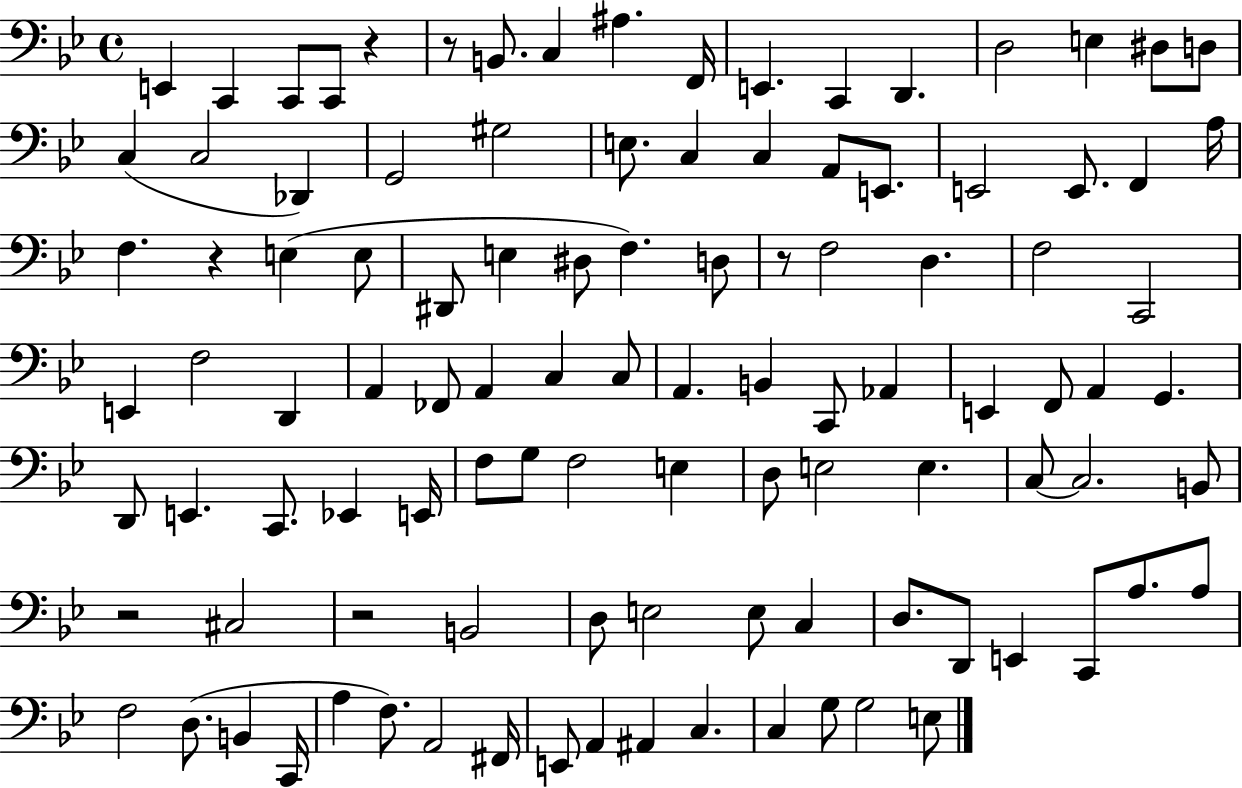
X:1
T:
M:C
L:1/8
K:Bb clef=bass
=E,,2 C,,2 C,, C,, z2 | z =B,,3/2 C,2 ^A,3 F,,/2 | =E,,3 C,,2 D,,3 | D,4 =E,2 ^D, =D, |
(C,2 C,4 _D,,2) | G,,4 ^G,4 | =E,3/2 C,2 C,2 A,, =E,,3/2 | =E,,4 =E,,3/2 F,,2 A,/2 |
F,3 z2 (=E,2 =E, | ^D,, =E,2 ^D, F,3) =D, | z F,4 D,3 | F,4 C,,4 |
=E,,2 F,4 D,,2 | A,,2 _F,, A,,2 C,2 C, | A,,3 =B,,2 C,, _A,,2 | =E,,2 F,, A,,2 G,,3 |
D,, =E,,3 C,,3/2 _E,,2 =E,,/2 | F, G, F,4 =E,2 | D, =E,4 =E,3 | C,- C,6 =B,, |
z4 ^C,4 | z4 =B,,4 | D, =E,4 =E, C,2 | D,3/2 D,, =E,,2 C,, A,3/2 A, |
F,4 (D,3/2 =B,,2 C,,/2 | A,2 F,3/2) A,,4 ^F,,/2 | =E,, A,,2 ^A,,2 C,3 | C,2 G, G,4 =E, |]